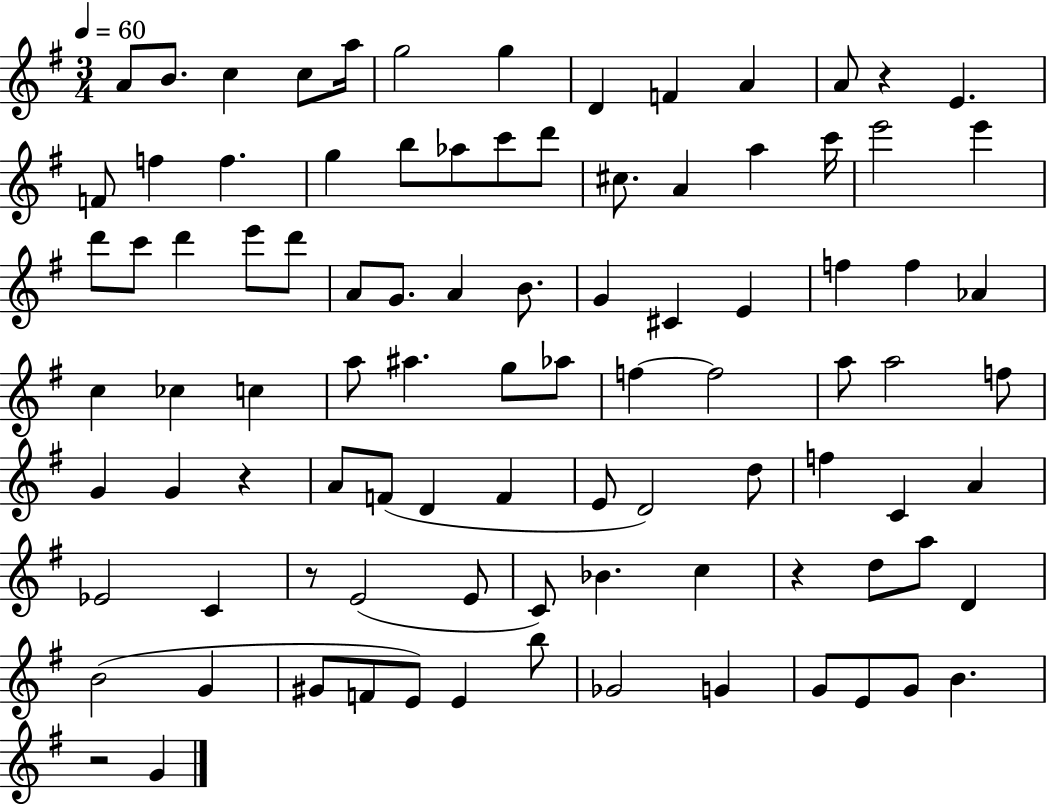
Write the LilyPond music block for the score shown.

{
  \clef treble
  \numericTimeSignature
  \time 3/4
  \key g \major
  \tempo 4 = 60
  a'8 b'8. c''4 c''8 a''16 | g''2 g''4 | d'4 f'4 a'4 | a'8 r4 e'4. | \break f'8 f''4 f''4. | g''4 b''8 aes''8 c'''8 d'''8 | cis''8. a'4 a''4 c'''16 | e'''2 e'''4 | \break d'''8 c'''8 d'''4 e'''8 d'''8 | a'8 g'8. a'4 b'8. | g'4 cis'4 e'4 | f''4 f''4 aes'4 | \break c''4 ces''4 c''4 | a''8 ais''4. g''8 aes''8 | f''4~ f''2 | a''8 a''2 f''8 | \break g'4 g'4 r4 | a'8 f'8( d'4 f'4 | e'8 d'2) d''8 | f''4 c'4 a'4 | \break ees'2 c'4 | r8 e'2( e'8 | c'8) bes'4. c''4 | r4 d''8 a''8 d'4 | \break b'2( g'4 | gis'8 f'8 e'8) e'4 b''8 | ges'2 g'4 | g'8 e'8 g'8 b'4. | \break r2 g'4 | \bar "|."
}